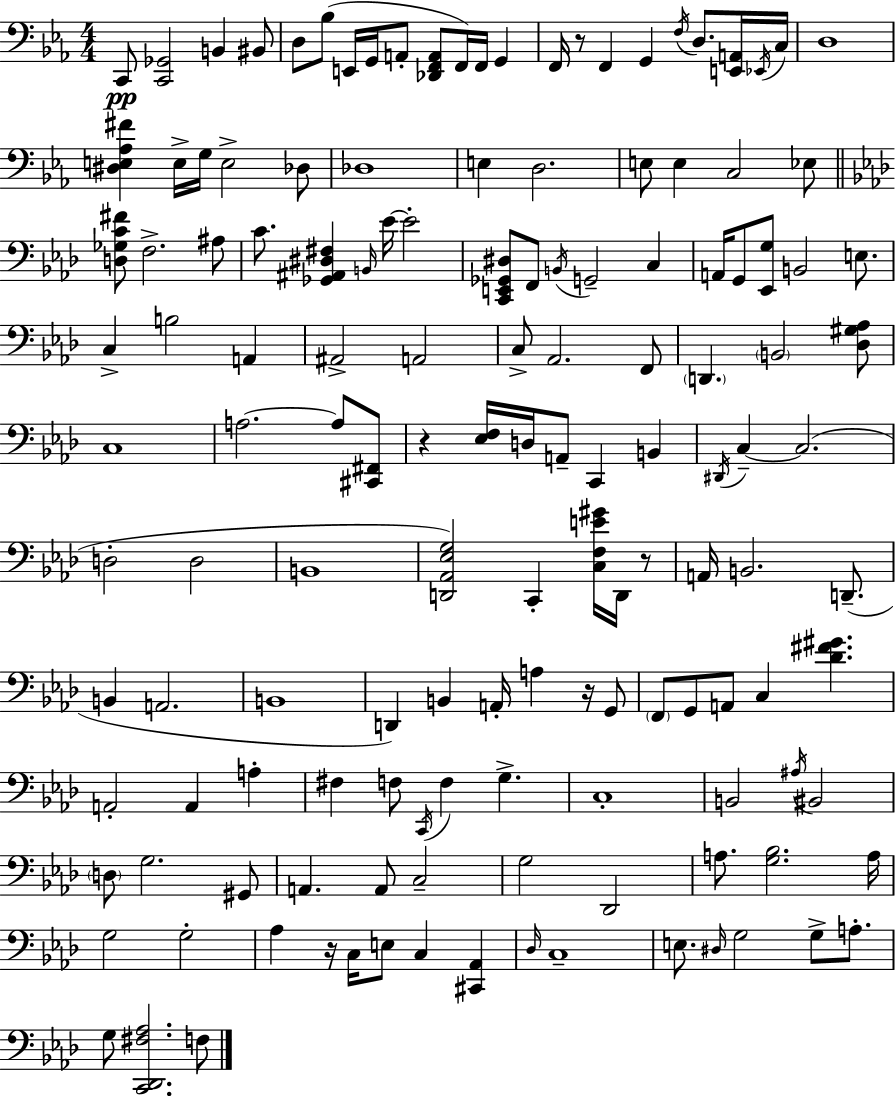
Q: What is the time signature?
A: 4/4